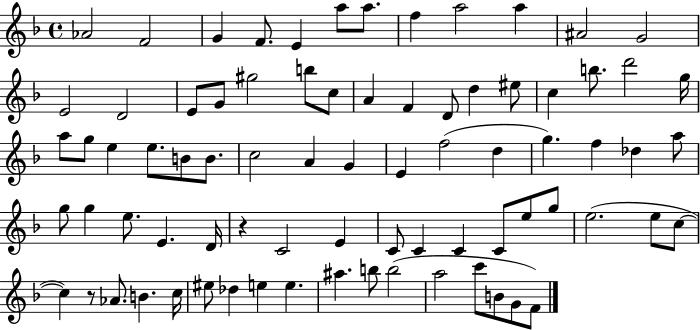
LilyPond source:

{
  \clef treble
  \time 4/4
  \defaultTimeSignature
  \key f \major
  aes'2 f'2 | g'4 f'8. e'4 a''8 a''8. | f''4 a''2 a''4 | ais'2 g'2 | \break e'2 d'2 | e'8 g'8 gis''2 b''8 c''8 | a'4 f'4 d'8 d''4 eis''8 | c''4 b''8. d'''2 g''16 | \break a''8 g''8 e''4 e''8. b'8 b'8. | c''2 a'4 g'4 | e'4 f''2( d''4 | g''4.) f''4 des''4 a''8 | \break g''8 g''4 e''8. e'4. d'16 | r4 c'2 e'4 | c'8 c'4 c'4 c'8 e''8 g''8 | e''2.( e''8 c''8~ | \break c''4) r8 aes'8. b'4. c''16 | eis''8 des''4 e''4 e''4. | ais''4. b''8 b''2( | a''2 c'''8 b'8 g'8 f'8) | \break \bar "|."
}